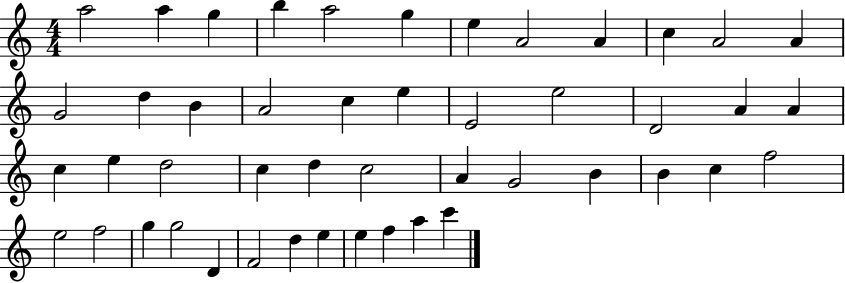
A5/h A5/q G5/q B5/q A5/h G5/q E5/q A4/h A4/q C5/q A4/h A4/q G4/h D5/q B4/q A4/h C5/q E5/q E4/h E5/h D4/h A4/q A4/q C5/q E5/q D5/h C5/q D5/q C5/h A4/q G4/h B4/q B4/q C5/q F5/h E5/h F5/h G5/q G5/h D4/q F4/h D5/q E5/q E5/q F5/q A5/q C6/q